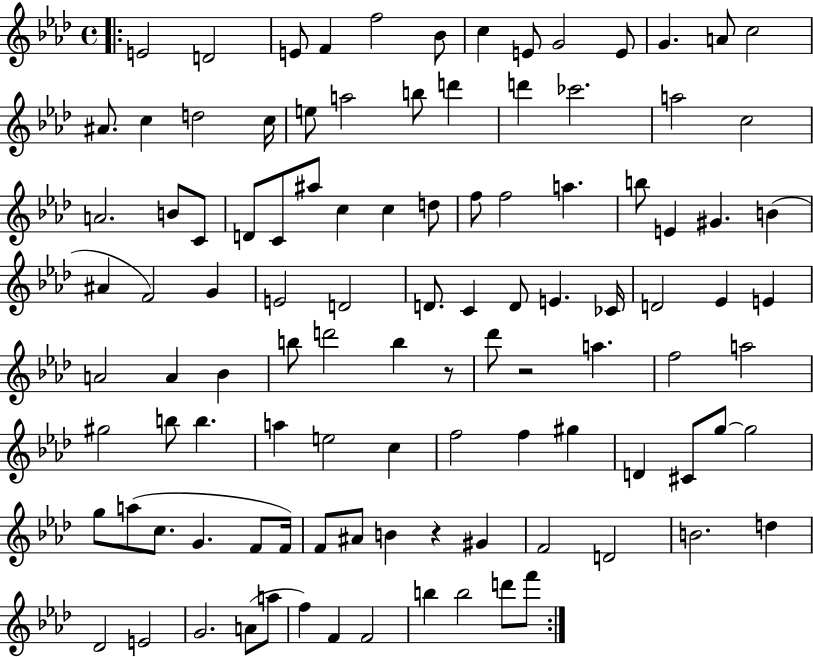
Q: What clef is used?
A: treble